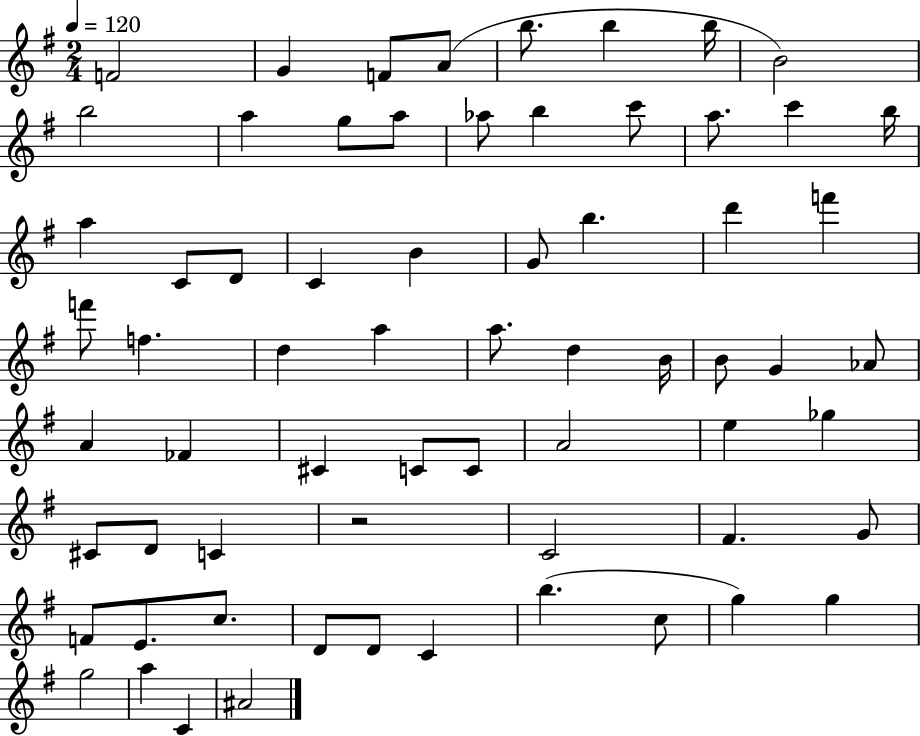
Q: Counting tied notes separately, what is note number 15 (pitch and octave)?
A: C6